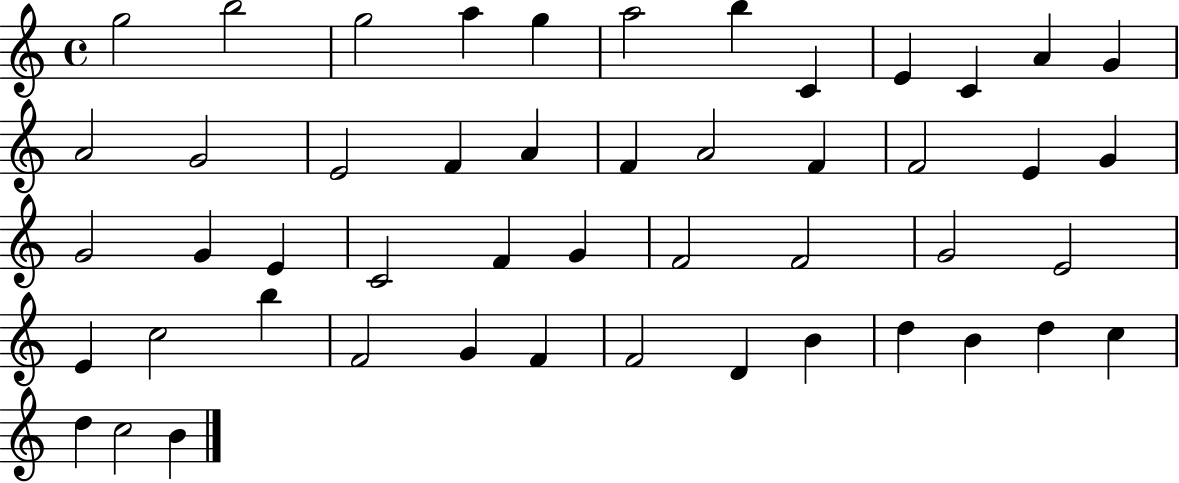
G5/h B5/h G5/h A5/q G5/q A5/h B5/q C4/q E4/q C4/q A4/q G4/q A4/h G4/h E4/h F4/q A4/q F4/q A4/h F4/q F4/h E4/q G4/q G4/h G4/q E4/q C4/h F4/q G4/q F4/h F4/h G4/h E4/h E4/q C5/h B5/q F4/h G4/q F4/q F4/h D4/q B4/q D5/q B4/q D5/q C5/q D5/q C5/h B4/q